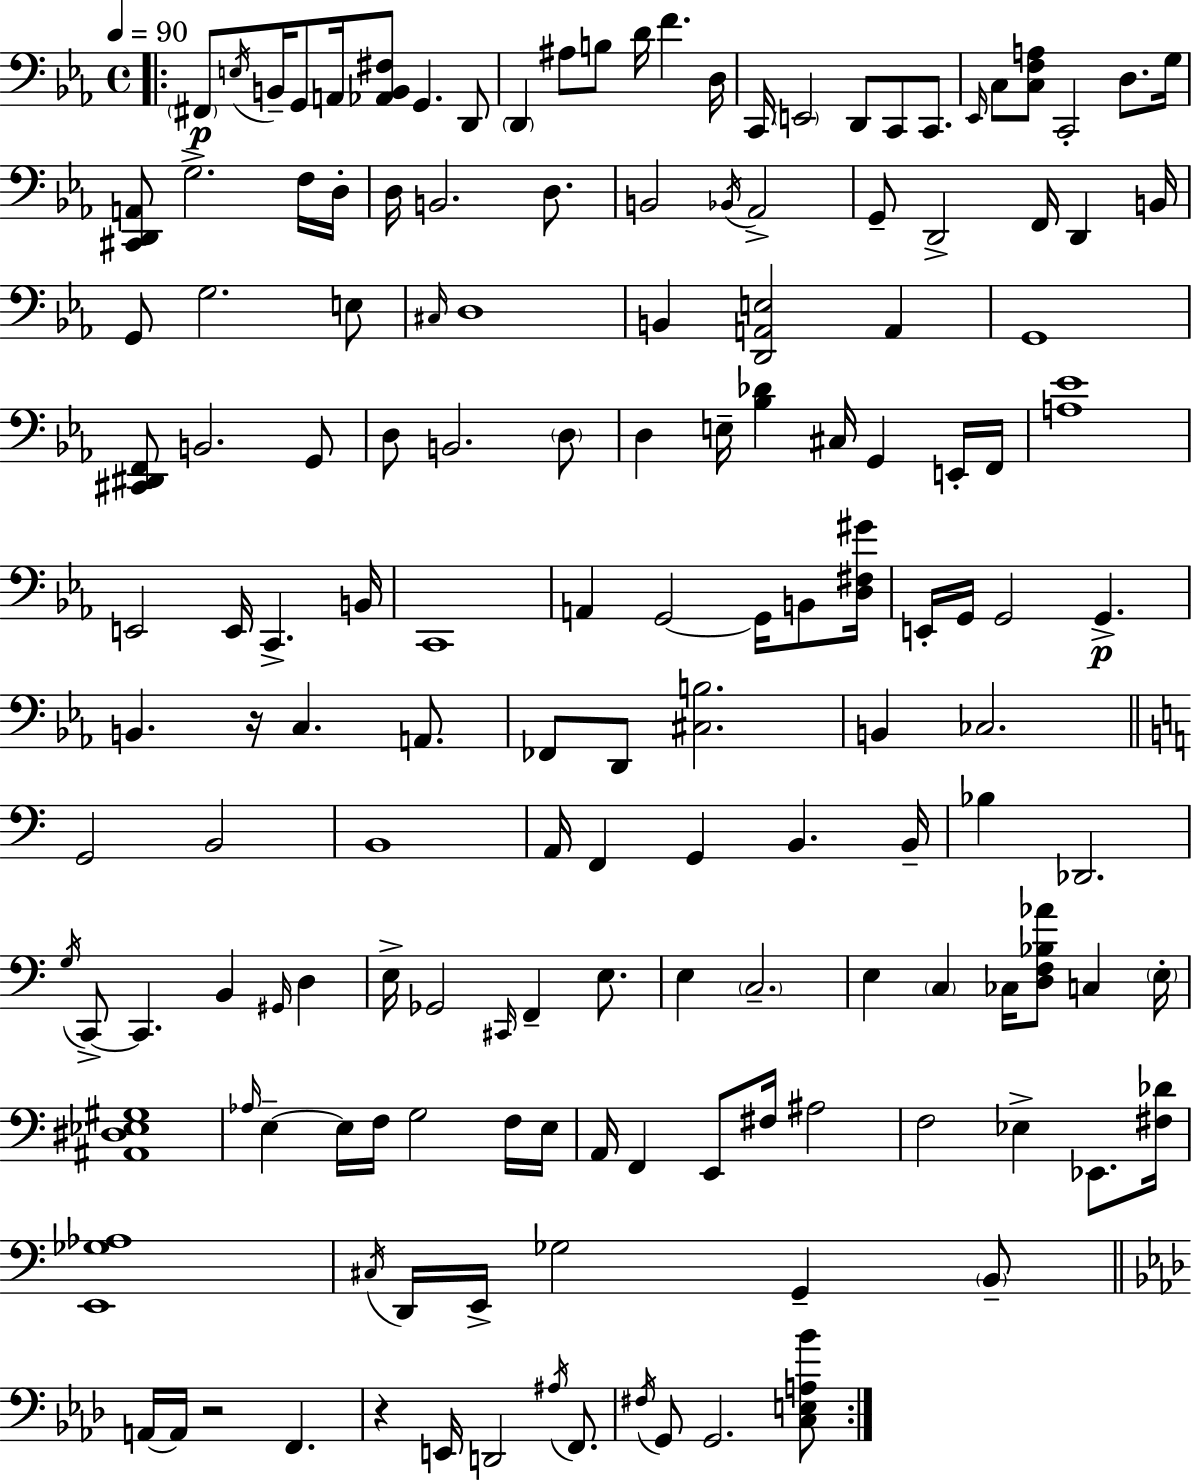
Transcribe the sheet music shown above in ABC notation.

X:1
T:
M:C
L:1/8
Q:1/4=90
K:Eb clef=bass
|: !p!^F,, {/=E,/2} !tenuto!=B,,/2 G,, =A,,/2 [_A,,=B,,^F,] G,,3 D,, | D,,2 ^A, =B, D/2 F3 D,/2 | C,,/2 =E,,4 D,, C,, C,,3/2 | {E,,/2} C, [C,F,=A,] .C,,4 D,3/2 G,/2 |
[^C,,D,,=A,,] !accent!G,6 F,/2 .D,/2 | D,/2 =B,,6 D,3/2 | =B,,4 {/_B,,/2} !accent!A,,4 | !tenuto!G,, !accent!D,,4 F,,/2 D,,2 =B,,/2 |
G,, G,6 =E, | {^C,/2} D,8 | =B,,2 [D,,=A,,=E,]4 =A,,2 | G,,8 |
[^C,,^D,,F,,] =B,,6 G,, | D, =B,,6 D, | D,2 !tenuto!=E,/2 [B,_D]2 ^C,/2 G,,2 .=E,,/2 F,,/2 | [=A,E]8 |
=E,,4 =E,,/2 !accent!C,,3 =B,,/2 | C,,8 | =A,,2 G,,4- G,,/2 =B,, [D,^F,^G]/2 | .=E,,/2 G,,/2 G,,4 !p!!accent!G,,3 |
=B,,3 z/2 C,3 =A,,3/2 | _F,, D,, [^C,=B,]6 | =B,,2 _C,6 ||
K:C clef=bass
G,,4 B,,4 | B,,8 | A,,/2 F,,2 G,,2 B,,3 !tenuto!B,,/2 | _B,2 _D,,6 |
{/G,/2} !accent!C,,- C,,3 B,,2 {^G,,/2} D,2 | !accent!E,/2 _G,,4 {^C,,/2} !tenuto!F,,2 E,3/2 | E,2 !tenuto!C,6 | E,2 C,2 _C,/2 [D,F,_B,_A] =C,2 .E,/2 |
[^A,,^D,_E,^G,]8 | {_A,/2} !tenuto!E,2- E,/2 F,/2 G,4 F,/2 E,/2 | A,,/2 F,,2 E,, ^F,/2 ^A,4 | F,4 !accent!_E,2 _E,,3/2 [^F,_D]/2 |
[E,,_G,_A,]8 | {/^C,/2} D,,/2 !accent!E,,/2 _G,4 !tenuto!=G,,2 !tenuto!B,, ||
K:Ab clef=bass
=A,,/2- =A,,/2 z4 F,,3 | z2 =E,,/2 =D,,4 {/^A,/2} F,,3/2 | {/^F,/2} G,, G,,6 [C,=E,=A,B] :|